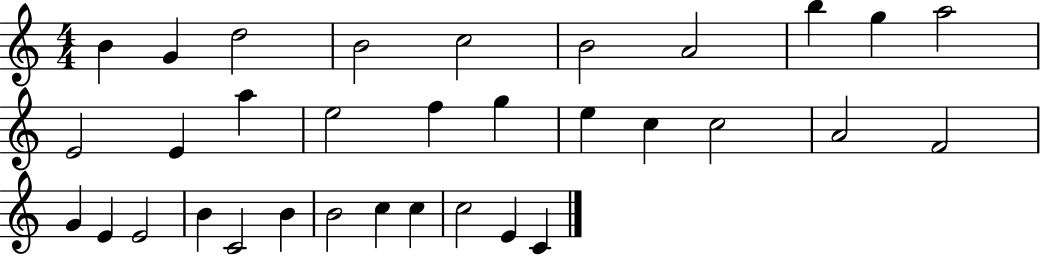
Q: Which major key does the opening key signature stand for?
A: C major